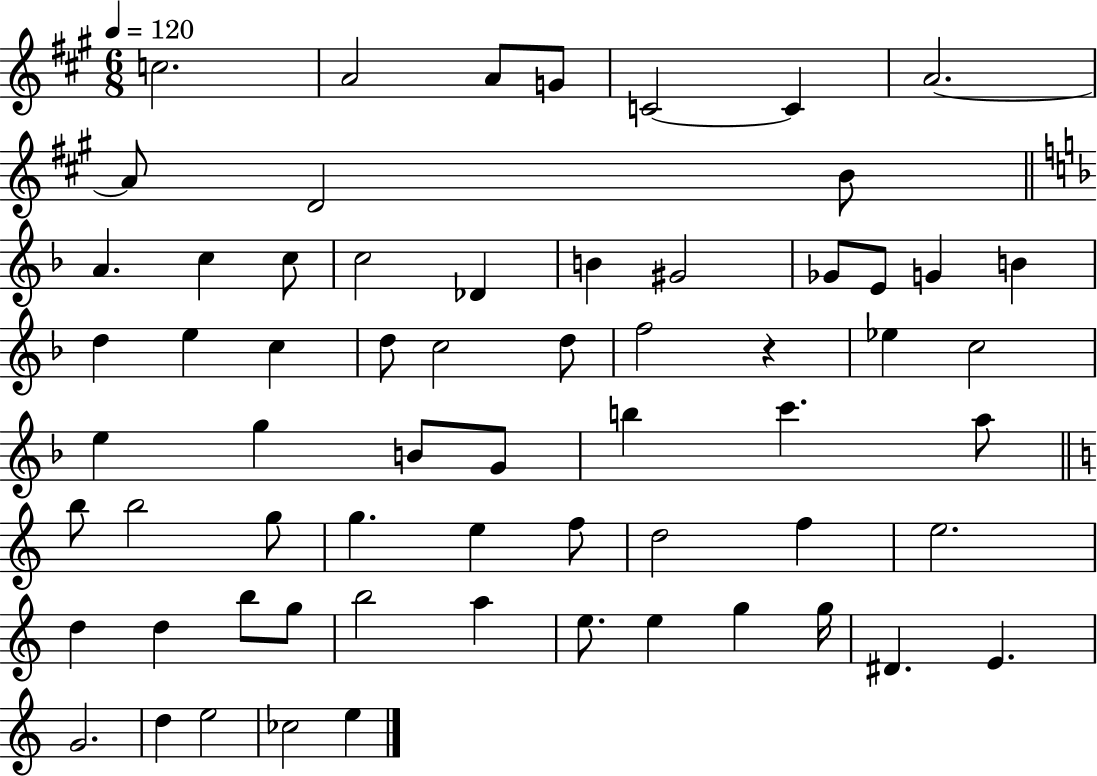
C5/h. A4/h A4/e G4/e C4/h C4/q A4/h. A4/e D4/h B4/e A4/q. C5/q C5/e C5/h Db4/q B4/q G#4/h Gb4/e E4/e G4/q B4/q D5/q E5/q C5/q D5/e C5/h D5/e F5/h R/q Eb5/q C5/h E5/q G5/q B4/e G4/e B5/q C6/q. A5/e B5/e B5/h G5/e G5/q. E5/q F5/e D5/h F5/q E5/h. D5/q D5/q B5/e G5/e B5/h A5/q E5/e. E5/q G5/q G5/s D#4/q. E4/q. G4/h. D5/q E5/h Cb5/h E5/q